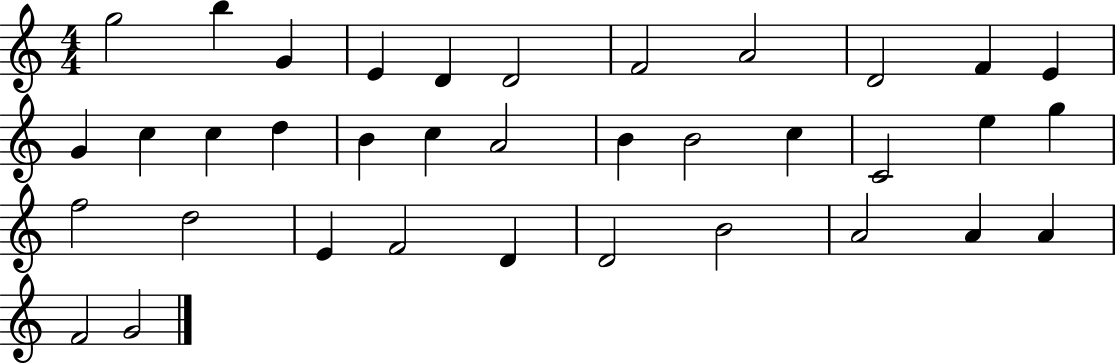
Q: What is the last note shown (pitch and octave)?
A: G4